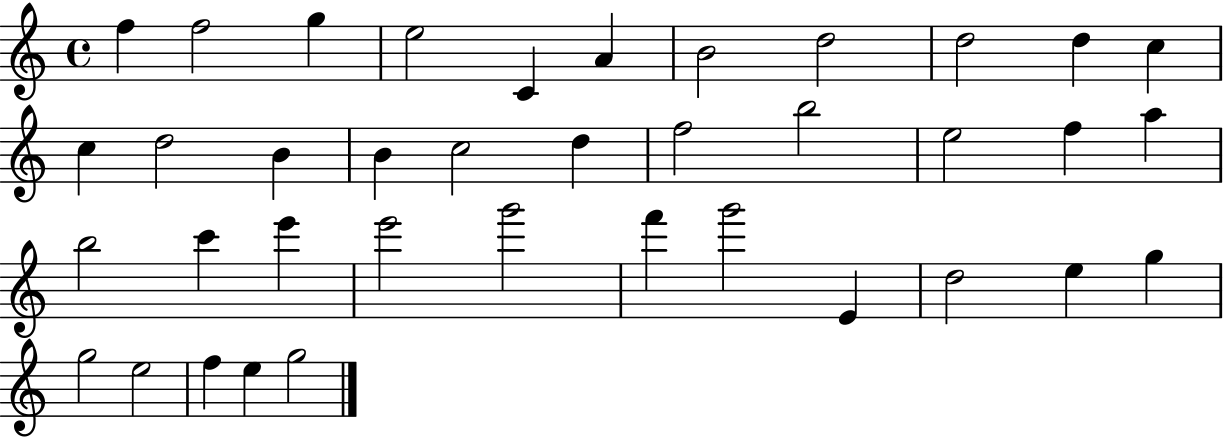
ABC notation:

X:1
T:
M:C
L:1/8
K:C
f2 f4 g2 | e4 C2 A2 | B4 d4 | d4 d2 c2 |
c2 d4 B2 | B2 c4 d2 | f4 b4 | e4 f2 a2 |
b4 c'2 e'2 | e'4 g'4 | f'2 g'4 E2 | d4 e2 g2 |
g4 e4 | f2 e2 g4 |]